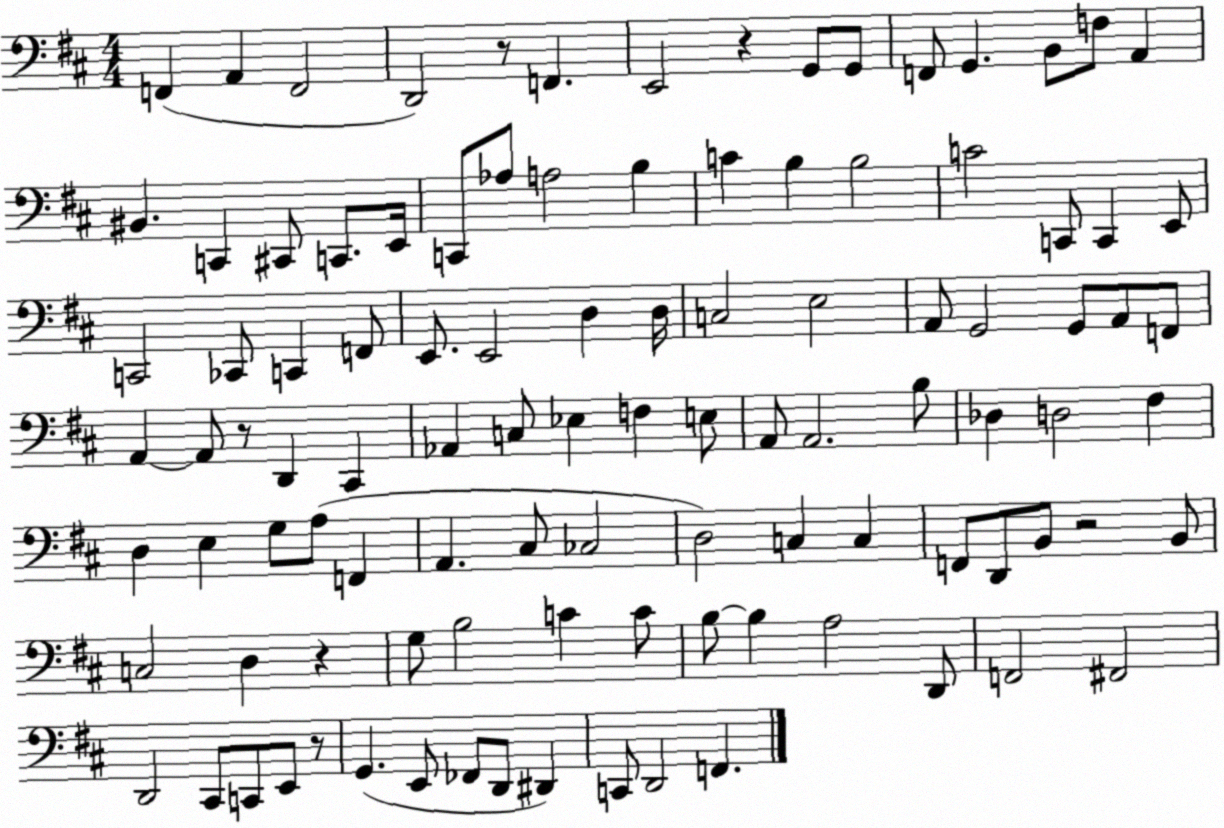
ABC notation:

X:1
T:
M:4/4
L:1/8
K:D clef=bass
(=F,,2 A,,2 =F,,4 | D,,4) z =F,,3 | E,,4 z2 G,, G,, | =F,, G,,3 B,, =F, A,,2 |
^B,,3 =C,,2 ^C,, =C,,3/2 E,,/2 | =C,, _A, =A,4 B,2 | =C2 B,2 B,4 | =C4 =C,, =C,,2 E,, |
=C,,4 _C,, =C,,2 =F,, | E,,3/2 E,,4 D,2 D,/2 | =C,4 E,4 | A,, G,,4 G,, A,, =F,, |
A,,2- A,, z D,,2 C,,2 | _A,,2 =C, _E,2 =F,2 =E, | A,, A,,6 B, | _D,2 =D,4 F,2 |
D,2 E,2 G, (A, =F,,2 | A,,3 C, _C,4 | D,4) =C,2 =C,2 | =F,, D,, B,, z4 B,, |
=C,4 D,2 z2 | G, B,4 =C2 =C | B,- B,2 A,4 D,, | =F,,4 ^F,,4 |
D,,4 C,, =C,, E,, z | (G,,3 E,, _F,, D,, ^D,,2) | =C,, D,,4 =F,,3 |]